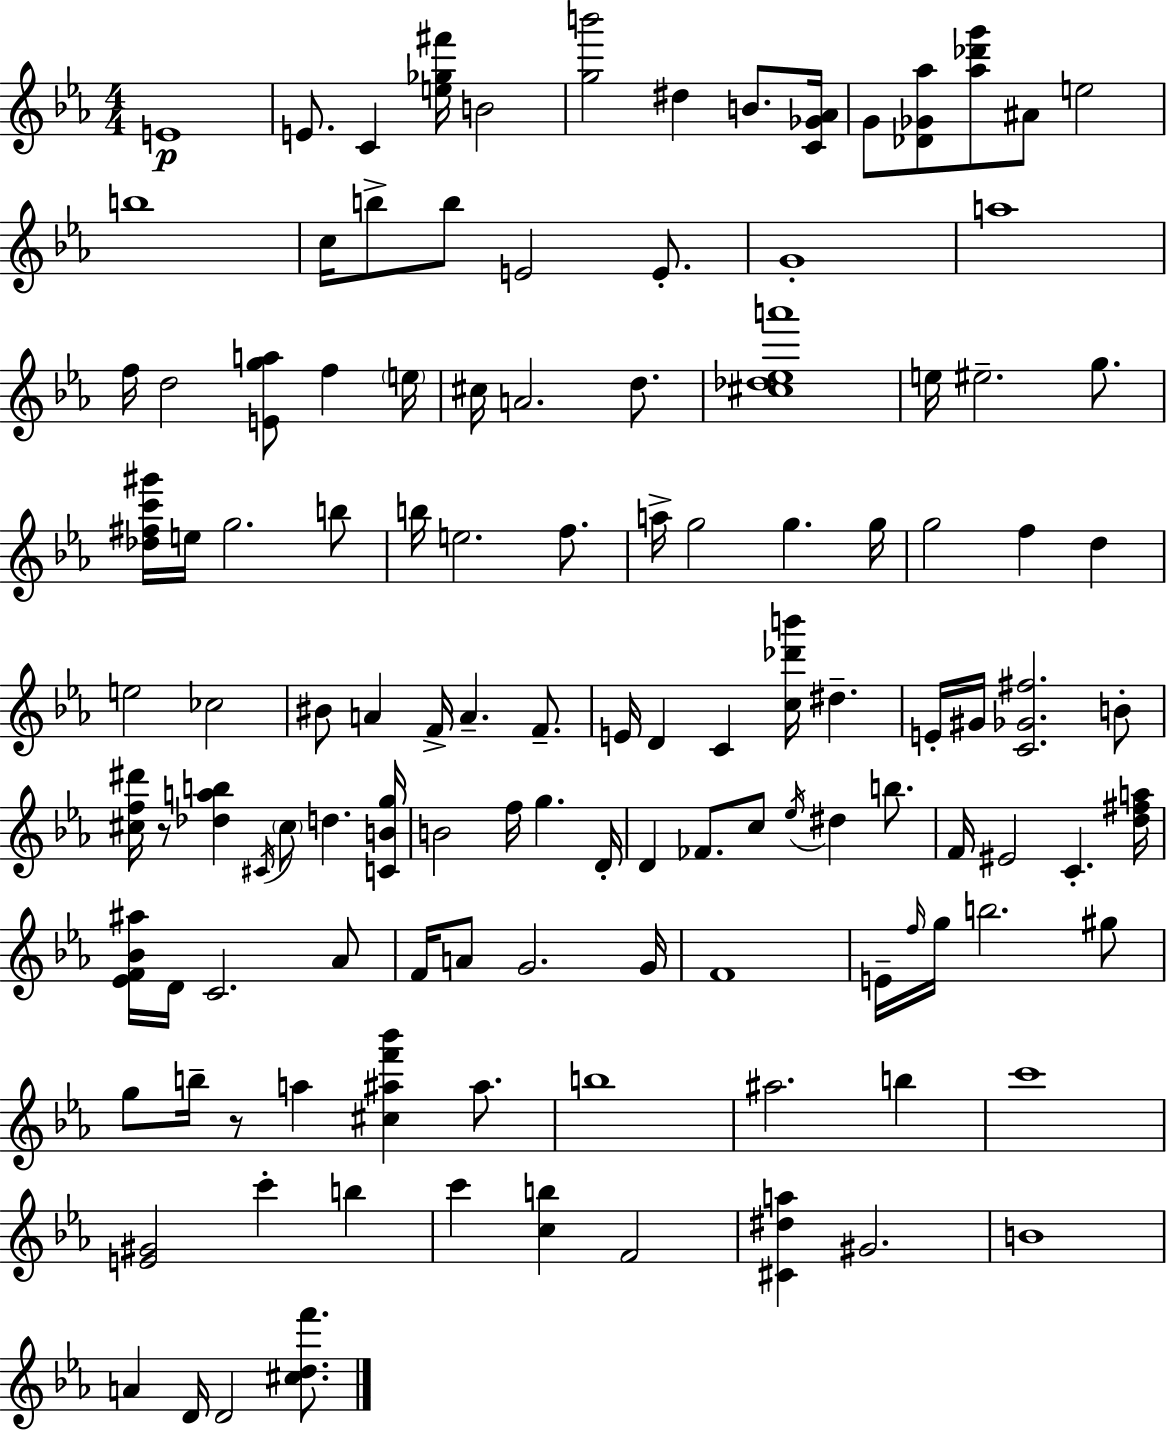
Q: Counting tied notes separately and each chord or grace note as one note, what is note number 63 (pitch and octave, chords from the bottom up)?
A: [C4,Gb4,F#5]